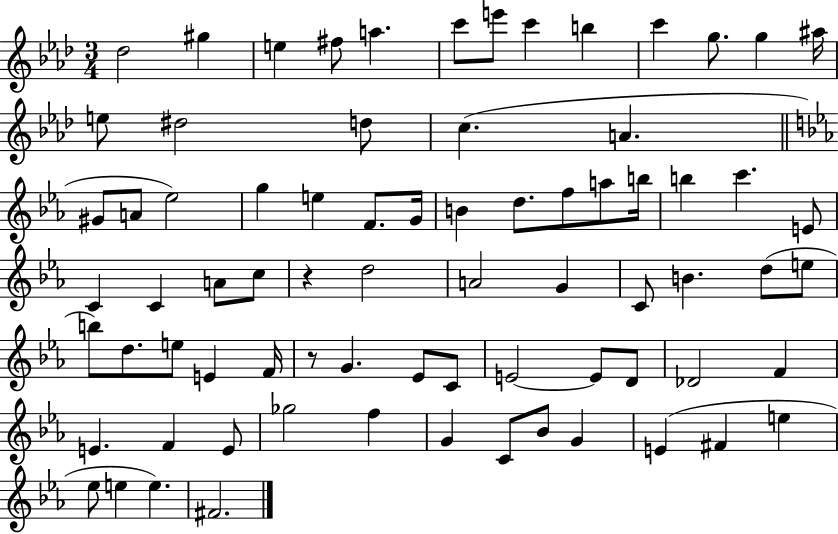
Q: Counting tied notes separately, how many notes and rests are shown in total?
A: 75